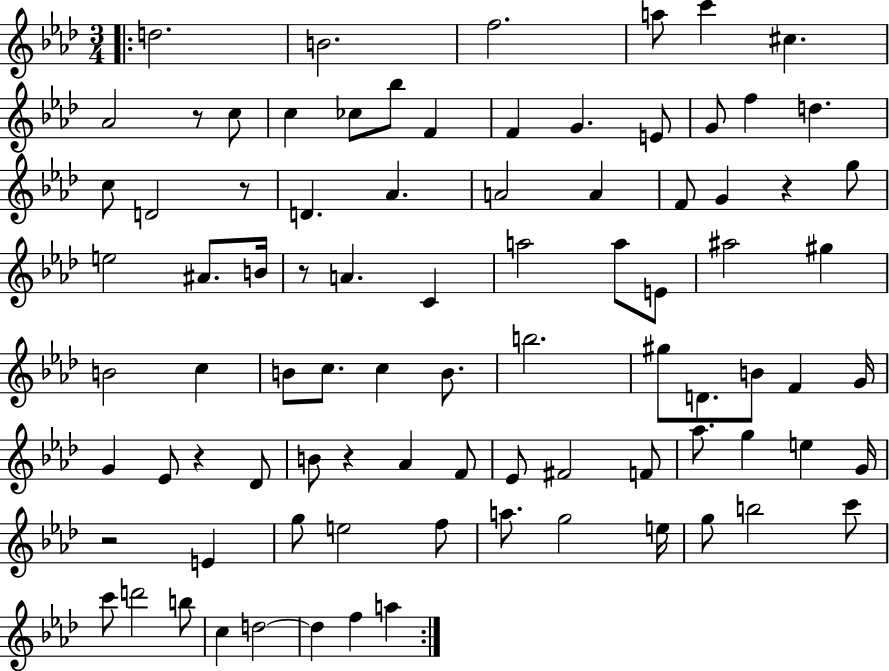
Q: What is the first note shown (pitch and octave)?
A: D5